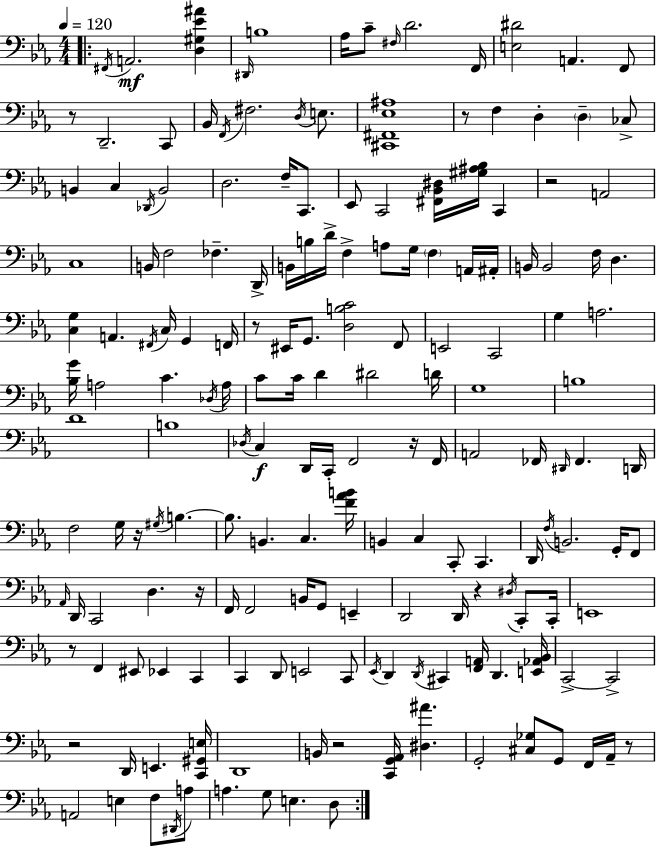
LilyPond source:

{
  \clef bass
  \numericTimeSignature
  \time 4/4
  \key ees \major
  \tempo 4 = 120
  \repeat volta 2 { \bar ".|:" \acciaccatura { fis,16 }\mf a,2. <d gis ees' ais'>4 | \grace { dis,16 } b1 | aes16 c'8-- \grace { fis16 } d'2. f,16 | <e dis'>2 a,4. f,8 | \break r8 d,2.-- c,8 | bes,16 \acciaccatura { f,16 } fis2. \acciaccatura { d16 } e8. | <cis, fis, ees ais>1 | r8 f4 d4-. \parenthesize d4-- ces8-> | \break b,4 c4 \acciaccatura { des,16 } b,2 | d2. f16-- c,8. | ees,8 c,2 <fis, bes, dis>16 <gis ais bes>16 c,4 | r2 a,2 | \break c1 | b,16 f2 fes4.-- d,16-> | b,16 b16 d'16-> f4-> a8 g16 \parenthesize f4 a,16 ais,16-. | b,16 b,2 f16 d4. | \break <c g>4 a,4. \acciaccatura { fis,16 } c16 g,4 f,16 | r8 eis,16 g,8. <d b c'>2 f,8 | e,2 c,2 | g4 a2. | \break <bes g'>16 a2 c'4. \acciaccatura { des16 } a16 | c'8 c'16 d'4 dis'2 d'16 | g1 | b1 | \break d'1 | b1 | \acciaccatura { des16 }\f c4 d,16 c,16-. f,2 r16 f,16 | a,2 fes,16 \grace { dis,16 } fes,4. d,16 | \break f2 g16 r16 \acciaccatura { gis16 } b4.~ | b8. b,4. c4. <f' aes' b'>16 | b,4 c4 c,8-. c,4. | d,16 \acciaccatura { f16 } b,2. g,16-. f,8 | \break \grace { aes,16 } d,16 c,2 d4. r16 | f,16 f,2 b,16 g,8 e,4-- | d,2 d,16 r4 \acciaccatura { dis16 } c,8-. c,16-. | e,1 | \break r8 f,4 eis,8 ees,4 c,4 | c,4 d,8 e,2 c,8 | \acciaccatura { ees,16 } d,4 \acciaccatura { d,16 } cis,4 <f, a,>16 d,4. <e, aes, bes,>16 | c,2->~ c,2-> | \break r2 d,16 e,4. <c, gis, e>16 | d,1 | b,16 r2 <c, g, aes,>16 <dis ais'>4. | g,2-. <cis ges>8 g,8 f,16 aes,16-- r8 | \break a,2 e4 f8 \acciaccatura { dis,16 } a8 | a4. g8 e4. d8 | }
}